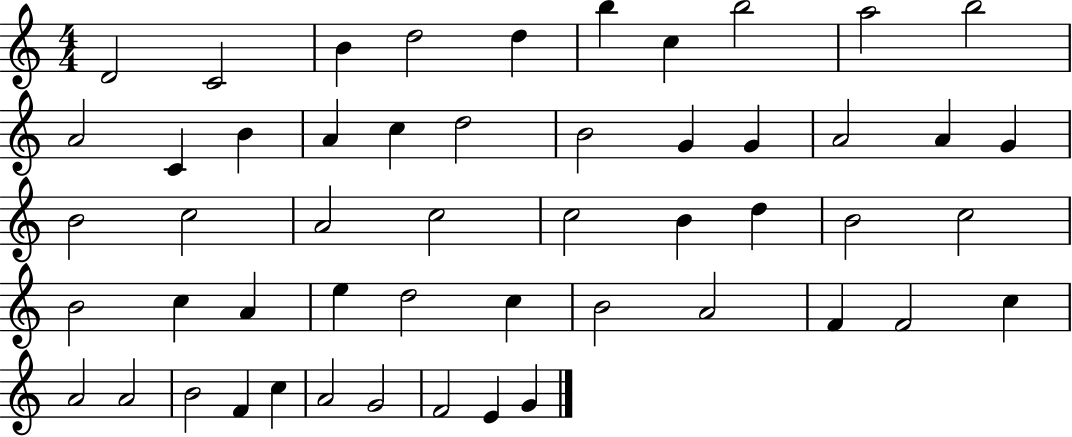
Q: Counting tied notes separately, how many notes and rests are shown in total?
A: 52